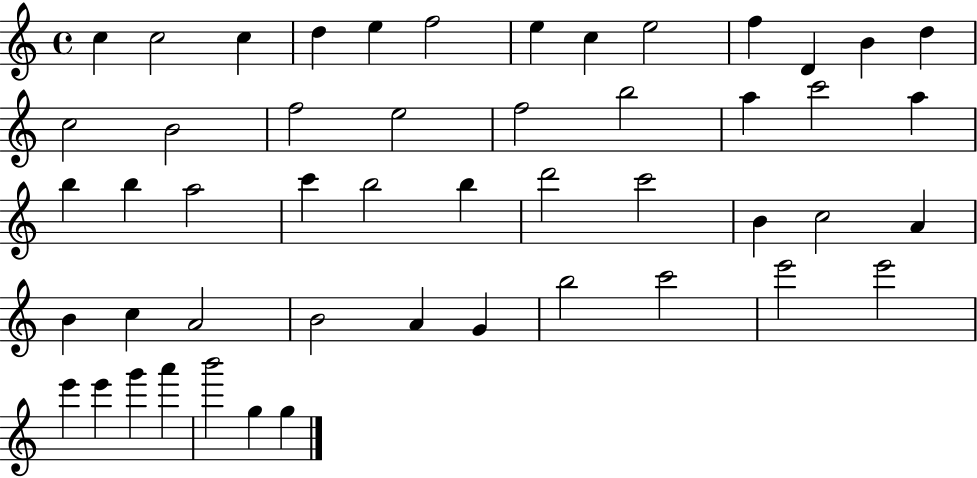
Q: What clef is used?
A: treble